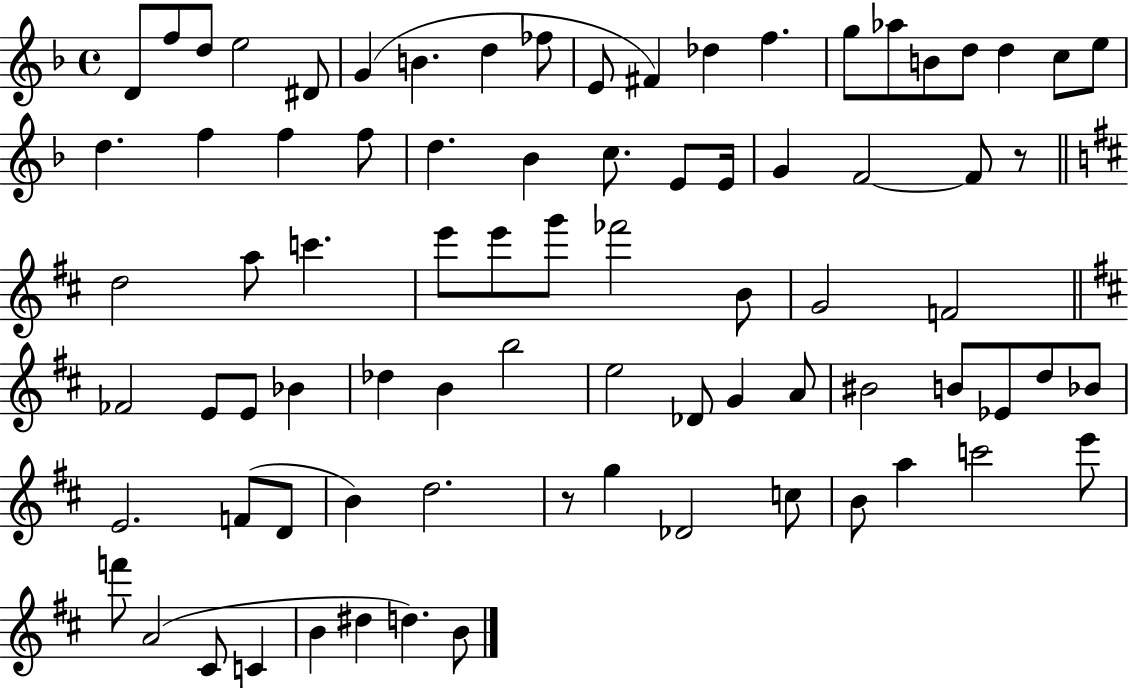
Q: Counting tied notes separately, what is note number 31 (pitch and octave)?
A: F4